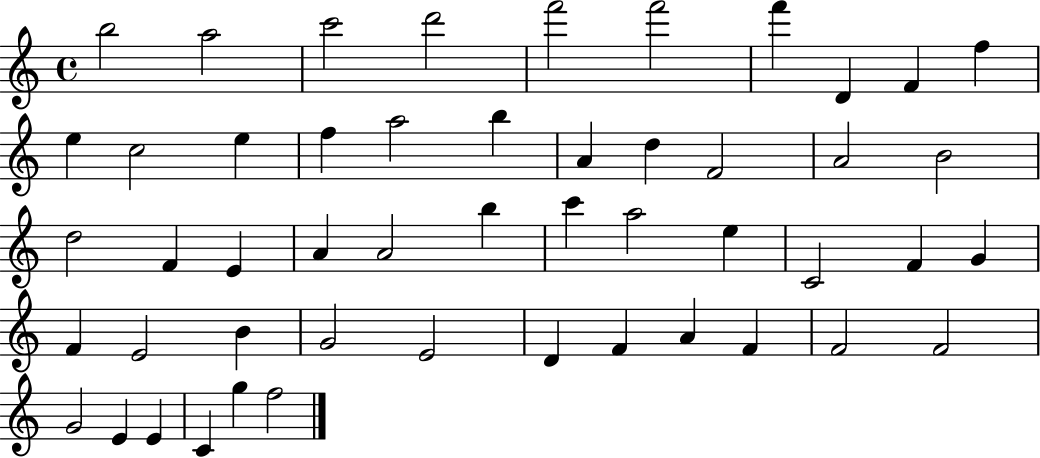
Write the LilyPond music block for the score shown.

{
  \clef treble
  \time 4/4
  \defaultTimeSignature
  \key c \major
  b''2 a''2 | c'''2 d'''2 | f'''2 f'''2 | f'''4 d'4 f'4 f''4 | \break e''4 c''2 e''4 | f''4 a''2 b''4 | a'4 d''4 f'2 | a'2 b'2 | \break d''2 f'4 e'4 | a'4 a'2 b''4 | c'''4 a''2 e''4 | c'2 f'4 g'4 | \break f'4 e'2 b'4 | g'2 e'2 | d'4 f'4 a'4 f'4 | f'2 f'2 | \break g'2 e'4 e'4 | c'4 g''4 f''2 | \bar "|."
}